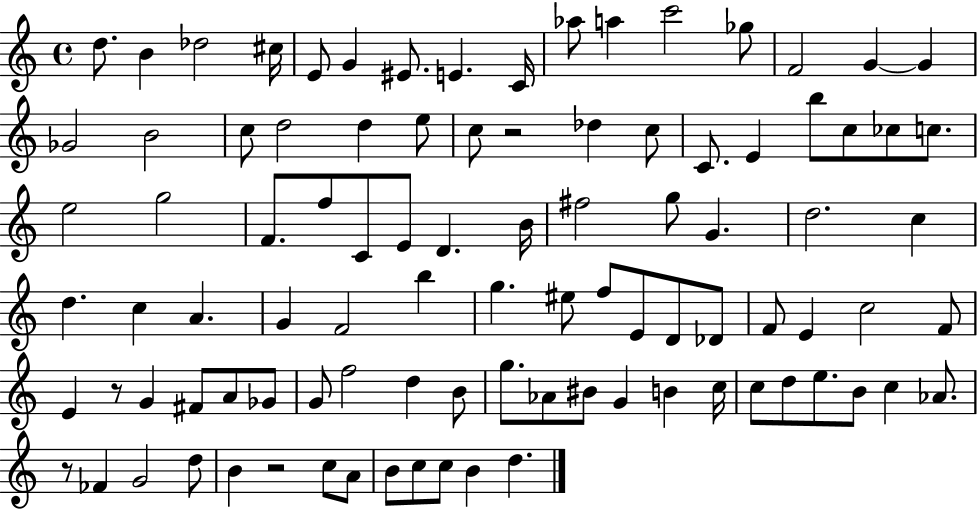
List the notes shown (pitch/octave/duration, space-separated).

D5/e. B4/q Db5/h C#5/s E4/e G4/q E#4/e. E4/q. C4/s Ab5/e A5/q C6/h Gb5/e F4/h G4/q G4/q Gb4/h B4/h C5/e D5/h D5/q E5/e C5/e R/h Db5/q C5/e C4/e. E4/q B5/e C5/e Cb5/e C5/e. E5/h G5/h F4/e. F5/e C4/e E4/e D4/q. B4/s F#5/h G5/e G4/q. D5/h. C5/q D5/q. C5/q A4/q. G4/q F4/h B5/q G5/q. E#5/e F5/e E4/e D4/e Db4/e F4/e E4/q C5/h F4/e E4/q R/e G4/q F#4/e A4/e Gb4/e G4/e F5/h D5/q B4/e G5/e. Ab4/e B#4/e G4/q B4/q C5/s C5/e D5/e E5/e. B4/e C5/q Ab4/e. R/e Fb4/q G4/h D5/e B4/q R/h C5/e A4/e B4/e C5/e C5/e B4/q D5/q.